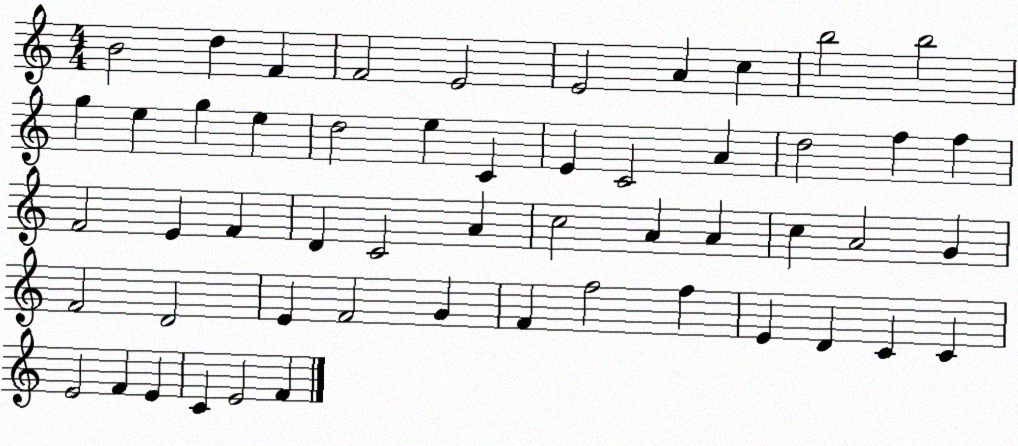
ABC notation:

X:1
T:
M:4/4
L:1/8
K:C
B4 d2 F2 | F4 E4 | E4 A2 c2 | b4 b4 |
g2 e2 g2 e2 | d4 e2 C2 | E2 C4 A2 | d4 f2 f2 |
F4 E2 F2 | D2 C4 A2 | c4 A2 A2 | c2 A4 G2 |
F4 D4 | E2 F4 G2 | F2 f4 f2 | E2 D2 C2 C2 |
E4 F2 E2 | C2 E4 F2 |]